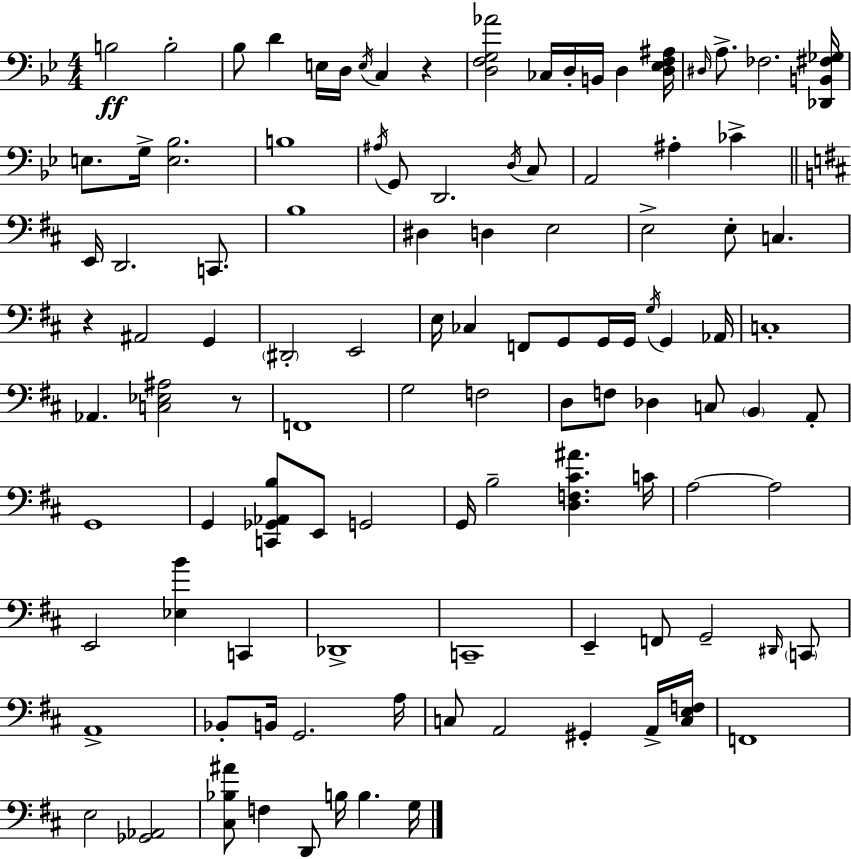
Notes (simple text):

B3/h B3/h Bb3/e D4/q E3/s D3/s {E3/s} C3/q R/q [D3,F3,G3,Ab4]/h Cb3/s D3/s B2/s D3/q [D3,Eb3,F3,A#3]/s {D#3/s} A3/e. Fb3/h. [Db2,B2,F#3,Gb3]/s E3/e. G3/s [E3,Bb3]/h. B3/w {A#3/s} G2/e D2/h. {D3/s} C3/e A2/h A#3/q Cb4/q E2/s D2/h. C2/e. B3/w D#3/q D3/q E3/h E3/h E3/e C3/q. R/q A#2/h G2/q D#2/h E2/h E3/s Cb3/q F2/e G2/e G2/s G2/s {G3/s} G2/q Ab2/s C3/w Ab2/q. [C3,Eb3,A#3]/h R/e F2/w G3/h F3/h D3/e F3/e Db3/q C3/e B2/q A2/e G2/w G2/q [C2,Gb2,Ab2,B3]/e E2/e G2/h G2/s B3/h [D3,F3,C#4,A#4]/q. C4/s A3/h A3/h E2/h [Eb3,B4]/q C2/q Db2/w C2/w E2/q F2/e G2/h {D#2/s} C2/e A2/w Bb2/e B2/s G2/h. A3/s C3/e A2/h G#2/q A2/s [C3,E3,F3]/s F2/w E3/h [Gb2,Ab2]/h [C#3,Bb3,A#4]/e F3/q D2/e B3/s B3/q. G3/s